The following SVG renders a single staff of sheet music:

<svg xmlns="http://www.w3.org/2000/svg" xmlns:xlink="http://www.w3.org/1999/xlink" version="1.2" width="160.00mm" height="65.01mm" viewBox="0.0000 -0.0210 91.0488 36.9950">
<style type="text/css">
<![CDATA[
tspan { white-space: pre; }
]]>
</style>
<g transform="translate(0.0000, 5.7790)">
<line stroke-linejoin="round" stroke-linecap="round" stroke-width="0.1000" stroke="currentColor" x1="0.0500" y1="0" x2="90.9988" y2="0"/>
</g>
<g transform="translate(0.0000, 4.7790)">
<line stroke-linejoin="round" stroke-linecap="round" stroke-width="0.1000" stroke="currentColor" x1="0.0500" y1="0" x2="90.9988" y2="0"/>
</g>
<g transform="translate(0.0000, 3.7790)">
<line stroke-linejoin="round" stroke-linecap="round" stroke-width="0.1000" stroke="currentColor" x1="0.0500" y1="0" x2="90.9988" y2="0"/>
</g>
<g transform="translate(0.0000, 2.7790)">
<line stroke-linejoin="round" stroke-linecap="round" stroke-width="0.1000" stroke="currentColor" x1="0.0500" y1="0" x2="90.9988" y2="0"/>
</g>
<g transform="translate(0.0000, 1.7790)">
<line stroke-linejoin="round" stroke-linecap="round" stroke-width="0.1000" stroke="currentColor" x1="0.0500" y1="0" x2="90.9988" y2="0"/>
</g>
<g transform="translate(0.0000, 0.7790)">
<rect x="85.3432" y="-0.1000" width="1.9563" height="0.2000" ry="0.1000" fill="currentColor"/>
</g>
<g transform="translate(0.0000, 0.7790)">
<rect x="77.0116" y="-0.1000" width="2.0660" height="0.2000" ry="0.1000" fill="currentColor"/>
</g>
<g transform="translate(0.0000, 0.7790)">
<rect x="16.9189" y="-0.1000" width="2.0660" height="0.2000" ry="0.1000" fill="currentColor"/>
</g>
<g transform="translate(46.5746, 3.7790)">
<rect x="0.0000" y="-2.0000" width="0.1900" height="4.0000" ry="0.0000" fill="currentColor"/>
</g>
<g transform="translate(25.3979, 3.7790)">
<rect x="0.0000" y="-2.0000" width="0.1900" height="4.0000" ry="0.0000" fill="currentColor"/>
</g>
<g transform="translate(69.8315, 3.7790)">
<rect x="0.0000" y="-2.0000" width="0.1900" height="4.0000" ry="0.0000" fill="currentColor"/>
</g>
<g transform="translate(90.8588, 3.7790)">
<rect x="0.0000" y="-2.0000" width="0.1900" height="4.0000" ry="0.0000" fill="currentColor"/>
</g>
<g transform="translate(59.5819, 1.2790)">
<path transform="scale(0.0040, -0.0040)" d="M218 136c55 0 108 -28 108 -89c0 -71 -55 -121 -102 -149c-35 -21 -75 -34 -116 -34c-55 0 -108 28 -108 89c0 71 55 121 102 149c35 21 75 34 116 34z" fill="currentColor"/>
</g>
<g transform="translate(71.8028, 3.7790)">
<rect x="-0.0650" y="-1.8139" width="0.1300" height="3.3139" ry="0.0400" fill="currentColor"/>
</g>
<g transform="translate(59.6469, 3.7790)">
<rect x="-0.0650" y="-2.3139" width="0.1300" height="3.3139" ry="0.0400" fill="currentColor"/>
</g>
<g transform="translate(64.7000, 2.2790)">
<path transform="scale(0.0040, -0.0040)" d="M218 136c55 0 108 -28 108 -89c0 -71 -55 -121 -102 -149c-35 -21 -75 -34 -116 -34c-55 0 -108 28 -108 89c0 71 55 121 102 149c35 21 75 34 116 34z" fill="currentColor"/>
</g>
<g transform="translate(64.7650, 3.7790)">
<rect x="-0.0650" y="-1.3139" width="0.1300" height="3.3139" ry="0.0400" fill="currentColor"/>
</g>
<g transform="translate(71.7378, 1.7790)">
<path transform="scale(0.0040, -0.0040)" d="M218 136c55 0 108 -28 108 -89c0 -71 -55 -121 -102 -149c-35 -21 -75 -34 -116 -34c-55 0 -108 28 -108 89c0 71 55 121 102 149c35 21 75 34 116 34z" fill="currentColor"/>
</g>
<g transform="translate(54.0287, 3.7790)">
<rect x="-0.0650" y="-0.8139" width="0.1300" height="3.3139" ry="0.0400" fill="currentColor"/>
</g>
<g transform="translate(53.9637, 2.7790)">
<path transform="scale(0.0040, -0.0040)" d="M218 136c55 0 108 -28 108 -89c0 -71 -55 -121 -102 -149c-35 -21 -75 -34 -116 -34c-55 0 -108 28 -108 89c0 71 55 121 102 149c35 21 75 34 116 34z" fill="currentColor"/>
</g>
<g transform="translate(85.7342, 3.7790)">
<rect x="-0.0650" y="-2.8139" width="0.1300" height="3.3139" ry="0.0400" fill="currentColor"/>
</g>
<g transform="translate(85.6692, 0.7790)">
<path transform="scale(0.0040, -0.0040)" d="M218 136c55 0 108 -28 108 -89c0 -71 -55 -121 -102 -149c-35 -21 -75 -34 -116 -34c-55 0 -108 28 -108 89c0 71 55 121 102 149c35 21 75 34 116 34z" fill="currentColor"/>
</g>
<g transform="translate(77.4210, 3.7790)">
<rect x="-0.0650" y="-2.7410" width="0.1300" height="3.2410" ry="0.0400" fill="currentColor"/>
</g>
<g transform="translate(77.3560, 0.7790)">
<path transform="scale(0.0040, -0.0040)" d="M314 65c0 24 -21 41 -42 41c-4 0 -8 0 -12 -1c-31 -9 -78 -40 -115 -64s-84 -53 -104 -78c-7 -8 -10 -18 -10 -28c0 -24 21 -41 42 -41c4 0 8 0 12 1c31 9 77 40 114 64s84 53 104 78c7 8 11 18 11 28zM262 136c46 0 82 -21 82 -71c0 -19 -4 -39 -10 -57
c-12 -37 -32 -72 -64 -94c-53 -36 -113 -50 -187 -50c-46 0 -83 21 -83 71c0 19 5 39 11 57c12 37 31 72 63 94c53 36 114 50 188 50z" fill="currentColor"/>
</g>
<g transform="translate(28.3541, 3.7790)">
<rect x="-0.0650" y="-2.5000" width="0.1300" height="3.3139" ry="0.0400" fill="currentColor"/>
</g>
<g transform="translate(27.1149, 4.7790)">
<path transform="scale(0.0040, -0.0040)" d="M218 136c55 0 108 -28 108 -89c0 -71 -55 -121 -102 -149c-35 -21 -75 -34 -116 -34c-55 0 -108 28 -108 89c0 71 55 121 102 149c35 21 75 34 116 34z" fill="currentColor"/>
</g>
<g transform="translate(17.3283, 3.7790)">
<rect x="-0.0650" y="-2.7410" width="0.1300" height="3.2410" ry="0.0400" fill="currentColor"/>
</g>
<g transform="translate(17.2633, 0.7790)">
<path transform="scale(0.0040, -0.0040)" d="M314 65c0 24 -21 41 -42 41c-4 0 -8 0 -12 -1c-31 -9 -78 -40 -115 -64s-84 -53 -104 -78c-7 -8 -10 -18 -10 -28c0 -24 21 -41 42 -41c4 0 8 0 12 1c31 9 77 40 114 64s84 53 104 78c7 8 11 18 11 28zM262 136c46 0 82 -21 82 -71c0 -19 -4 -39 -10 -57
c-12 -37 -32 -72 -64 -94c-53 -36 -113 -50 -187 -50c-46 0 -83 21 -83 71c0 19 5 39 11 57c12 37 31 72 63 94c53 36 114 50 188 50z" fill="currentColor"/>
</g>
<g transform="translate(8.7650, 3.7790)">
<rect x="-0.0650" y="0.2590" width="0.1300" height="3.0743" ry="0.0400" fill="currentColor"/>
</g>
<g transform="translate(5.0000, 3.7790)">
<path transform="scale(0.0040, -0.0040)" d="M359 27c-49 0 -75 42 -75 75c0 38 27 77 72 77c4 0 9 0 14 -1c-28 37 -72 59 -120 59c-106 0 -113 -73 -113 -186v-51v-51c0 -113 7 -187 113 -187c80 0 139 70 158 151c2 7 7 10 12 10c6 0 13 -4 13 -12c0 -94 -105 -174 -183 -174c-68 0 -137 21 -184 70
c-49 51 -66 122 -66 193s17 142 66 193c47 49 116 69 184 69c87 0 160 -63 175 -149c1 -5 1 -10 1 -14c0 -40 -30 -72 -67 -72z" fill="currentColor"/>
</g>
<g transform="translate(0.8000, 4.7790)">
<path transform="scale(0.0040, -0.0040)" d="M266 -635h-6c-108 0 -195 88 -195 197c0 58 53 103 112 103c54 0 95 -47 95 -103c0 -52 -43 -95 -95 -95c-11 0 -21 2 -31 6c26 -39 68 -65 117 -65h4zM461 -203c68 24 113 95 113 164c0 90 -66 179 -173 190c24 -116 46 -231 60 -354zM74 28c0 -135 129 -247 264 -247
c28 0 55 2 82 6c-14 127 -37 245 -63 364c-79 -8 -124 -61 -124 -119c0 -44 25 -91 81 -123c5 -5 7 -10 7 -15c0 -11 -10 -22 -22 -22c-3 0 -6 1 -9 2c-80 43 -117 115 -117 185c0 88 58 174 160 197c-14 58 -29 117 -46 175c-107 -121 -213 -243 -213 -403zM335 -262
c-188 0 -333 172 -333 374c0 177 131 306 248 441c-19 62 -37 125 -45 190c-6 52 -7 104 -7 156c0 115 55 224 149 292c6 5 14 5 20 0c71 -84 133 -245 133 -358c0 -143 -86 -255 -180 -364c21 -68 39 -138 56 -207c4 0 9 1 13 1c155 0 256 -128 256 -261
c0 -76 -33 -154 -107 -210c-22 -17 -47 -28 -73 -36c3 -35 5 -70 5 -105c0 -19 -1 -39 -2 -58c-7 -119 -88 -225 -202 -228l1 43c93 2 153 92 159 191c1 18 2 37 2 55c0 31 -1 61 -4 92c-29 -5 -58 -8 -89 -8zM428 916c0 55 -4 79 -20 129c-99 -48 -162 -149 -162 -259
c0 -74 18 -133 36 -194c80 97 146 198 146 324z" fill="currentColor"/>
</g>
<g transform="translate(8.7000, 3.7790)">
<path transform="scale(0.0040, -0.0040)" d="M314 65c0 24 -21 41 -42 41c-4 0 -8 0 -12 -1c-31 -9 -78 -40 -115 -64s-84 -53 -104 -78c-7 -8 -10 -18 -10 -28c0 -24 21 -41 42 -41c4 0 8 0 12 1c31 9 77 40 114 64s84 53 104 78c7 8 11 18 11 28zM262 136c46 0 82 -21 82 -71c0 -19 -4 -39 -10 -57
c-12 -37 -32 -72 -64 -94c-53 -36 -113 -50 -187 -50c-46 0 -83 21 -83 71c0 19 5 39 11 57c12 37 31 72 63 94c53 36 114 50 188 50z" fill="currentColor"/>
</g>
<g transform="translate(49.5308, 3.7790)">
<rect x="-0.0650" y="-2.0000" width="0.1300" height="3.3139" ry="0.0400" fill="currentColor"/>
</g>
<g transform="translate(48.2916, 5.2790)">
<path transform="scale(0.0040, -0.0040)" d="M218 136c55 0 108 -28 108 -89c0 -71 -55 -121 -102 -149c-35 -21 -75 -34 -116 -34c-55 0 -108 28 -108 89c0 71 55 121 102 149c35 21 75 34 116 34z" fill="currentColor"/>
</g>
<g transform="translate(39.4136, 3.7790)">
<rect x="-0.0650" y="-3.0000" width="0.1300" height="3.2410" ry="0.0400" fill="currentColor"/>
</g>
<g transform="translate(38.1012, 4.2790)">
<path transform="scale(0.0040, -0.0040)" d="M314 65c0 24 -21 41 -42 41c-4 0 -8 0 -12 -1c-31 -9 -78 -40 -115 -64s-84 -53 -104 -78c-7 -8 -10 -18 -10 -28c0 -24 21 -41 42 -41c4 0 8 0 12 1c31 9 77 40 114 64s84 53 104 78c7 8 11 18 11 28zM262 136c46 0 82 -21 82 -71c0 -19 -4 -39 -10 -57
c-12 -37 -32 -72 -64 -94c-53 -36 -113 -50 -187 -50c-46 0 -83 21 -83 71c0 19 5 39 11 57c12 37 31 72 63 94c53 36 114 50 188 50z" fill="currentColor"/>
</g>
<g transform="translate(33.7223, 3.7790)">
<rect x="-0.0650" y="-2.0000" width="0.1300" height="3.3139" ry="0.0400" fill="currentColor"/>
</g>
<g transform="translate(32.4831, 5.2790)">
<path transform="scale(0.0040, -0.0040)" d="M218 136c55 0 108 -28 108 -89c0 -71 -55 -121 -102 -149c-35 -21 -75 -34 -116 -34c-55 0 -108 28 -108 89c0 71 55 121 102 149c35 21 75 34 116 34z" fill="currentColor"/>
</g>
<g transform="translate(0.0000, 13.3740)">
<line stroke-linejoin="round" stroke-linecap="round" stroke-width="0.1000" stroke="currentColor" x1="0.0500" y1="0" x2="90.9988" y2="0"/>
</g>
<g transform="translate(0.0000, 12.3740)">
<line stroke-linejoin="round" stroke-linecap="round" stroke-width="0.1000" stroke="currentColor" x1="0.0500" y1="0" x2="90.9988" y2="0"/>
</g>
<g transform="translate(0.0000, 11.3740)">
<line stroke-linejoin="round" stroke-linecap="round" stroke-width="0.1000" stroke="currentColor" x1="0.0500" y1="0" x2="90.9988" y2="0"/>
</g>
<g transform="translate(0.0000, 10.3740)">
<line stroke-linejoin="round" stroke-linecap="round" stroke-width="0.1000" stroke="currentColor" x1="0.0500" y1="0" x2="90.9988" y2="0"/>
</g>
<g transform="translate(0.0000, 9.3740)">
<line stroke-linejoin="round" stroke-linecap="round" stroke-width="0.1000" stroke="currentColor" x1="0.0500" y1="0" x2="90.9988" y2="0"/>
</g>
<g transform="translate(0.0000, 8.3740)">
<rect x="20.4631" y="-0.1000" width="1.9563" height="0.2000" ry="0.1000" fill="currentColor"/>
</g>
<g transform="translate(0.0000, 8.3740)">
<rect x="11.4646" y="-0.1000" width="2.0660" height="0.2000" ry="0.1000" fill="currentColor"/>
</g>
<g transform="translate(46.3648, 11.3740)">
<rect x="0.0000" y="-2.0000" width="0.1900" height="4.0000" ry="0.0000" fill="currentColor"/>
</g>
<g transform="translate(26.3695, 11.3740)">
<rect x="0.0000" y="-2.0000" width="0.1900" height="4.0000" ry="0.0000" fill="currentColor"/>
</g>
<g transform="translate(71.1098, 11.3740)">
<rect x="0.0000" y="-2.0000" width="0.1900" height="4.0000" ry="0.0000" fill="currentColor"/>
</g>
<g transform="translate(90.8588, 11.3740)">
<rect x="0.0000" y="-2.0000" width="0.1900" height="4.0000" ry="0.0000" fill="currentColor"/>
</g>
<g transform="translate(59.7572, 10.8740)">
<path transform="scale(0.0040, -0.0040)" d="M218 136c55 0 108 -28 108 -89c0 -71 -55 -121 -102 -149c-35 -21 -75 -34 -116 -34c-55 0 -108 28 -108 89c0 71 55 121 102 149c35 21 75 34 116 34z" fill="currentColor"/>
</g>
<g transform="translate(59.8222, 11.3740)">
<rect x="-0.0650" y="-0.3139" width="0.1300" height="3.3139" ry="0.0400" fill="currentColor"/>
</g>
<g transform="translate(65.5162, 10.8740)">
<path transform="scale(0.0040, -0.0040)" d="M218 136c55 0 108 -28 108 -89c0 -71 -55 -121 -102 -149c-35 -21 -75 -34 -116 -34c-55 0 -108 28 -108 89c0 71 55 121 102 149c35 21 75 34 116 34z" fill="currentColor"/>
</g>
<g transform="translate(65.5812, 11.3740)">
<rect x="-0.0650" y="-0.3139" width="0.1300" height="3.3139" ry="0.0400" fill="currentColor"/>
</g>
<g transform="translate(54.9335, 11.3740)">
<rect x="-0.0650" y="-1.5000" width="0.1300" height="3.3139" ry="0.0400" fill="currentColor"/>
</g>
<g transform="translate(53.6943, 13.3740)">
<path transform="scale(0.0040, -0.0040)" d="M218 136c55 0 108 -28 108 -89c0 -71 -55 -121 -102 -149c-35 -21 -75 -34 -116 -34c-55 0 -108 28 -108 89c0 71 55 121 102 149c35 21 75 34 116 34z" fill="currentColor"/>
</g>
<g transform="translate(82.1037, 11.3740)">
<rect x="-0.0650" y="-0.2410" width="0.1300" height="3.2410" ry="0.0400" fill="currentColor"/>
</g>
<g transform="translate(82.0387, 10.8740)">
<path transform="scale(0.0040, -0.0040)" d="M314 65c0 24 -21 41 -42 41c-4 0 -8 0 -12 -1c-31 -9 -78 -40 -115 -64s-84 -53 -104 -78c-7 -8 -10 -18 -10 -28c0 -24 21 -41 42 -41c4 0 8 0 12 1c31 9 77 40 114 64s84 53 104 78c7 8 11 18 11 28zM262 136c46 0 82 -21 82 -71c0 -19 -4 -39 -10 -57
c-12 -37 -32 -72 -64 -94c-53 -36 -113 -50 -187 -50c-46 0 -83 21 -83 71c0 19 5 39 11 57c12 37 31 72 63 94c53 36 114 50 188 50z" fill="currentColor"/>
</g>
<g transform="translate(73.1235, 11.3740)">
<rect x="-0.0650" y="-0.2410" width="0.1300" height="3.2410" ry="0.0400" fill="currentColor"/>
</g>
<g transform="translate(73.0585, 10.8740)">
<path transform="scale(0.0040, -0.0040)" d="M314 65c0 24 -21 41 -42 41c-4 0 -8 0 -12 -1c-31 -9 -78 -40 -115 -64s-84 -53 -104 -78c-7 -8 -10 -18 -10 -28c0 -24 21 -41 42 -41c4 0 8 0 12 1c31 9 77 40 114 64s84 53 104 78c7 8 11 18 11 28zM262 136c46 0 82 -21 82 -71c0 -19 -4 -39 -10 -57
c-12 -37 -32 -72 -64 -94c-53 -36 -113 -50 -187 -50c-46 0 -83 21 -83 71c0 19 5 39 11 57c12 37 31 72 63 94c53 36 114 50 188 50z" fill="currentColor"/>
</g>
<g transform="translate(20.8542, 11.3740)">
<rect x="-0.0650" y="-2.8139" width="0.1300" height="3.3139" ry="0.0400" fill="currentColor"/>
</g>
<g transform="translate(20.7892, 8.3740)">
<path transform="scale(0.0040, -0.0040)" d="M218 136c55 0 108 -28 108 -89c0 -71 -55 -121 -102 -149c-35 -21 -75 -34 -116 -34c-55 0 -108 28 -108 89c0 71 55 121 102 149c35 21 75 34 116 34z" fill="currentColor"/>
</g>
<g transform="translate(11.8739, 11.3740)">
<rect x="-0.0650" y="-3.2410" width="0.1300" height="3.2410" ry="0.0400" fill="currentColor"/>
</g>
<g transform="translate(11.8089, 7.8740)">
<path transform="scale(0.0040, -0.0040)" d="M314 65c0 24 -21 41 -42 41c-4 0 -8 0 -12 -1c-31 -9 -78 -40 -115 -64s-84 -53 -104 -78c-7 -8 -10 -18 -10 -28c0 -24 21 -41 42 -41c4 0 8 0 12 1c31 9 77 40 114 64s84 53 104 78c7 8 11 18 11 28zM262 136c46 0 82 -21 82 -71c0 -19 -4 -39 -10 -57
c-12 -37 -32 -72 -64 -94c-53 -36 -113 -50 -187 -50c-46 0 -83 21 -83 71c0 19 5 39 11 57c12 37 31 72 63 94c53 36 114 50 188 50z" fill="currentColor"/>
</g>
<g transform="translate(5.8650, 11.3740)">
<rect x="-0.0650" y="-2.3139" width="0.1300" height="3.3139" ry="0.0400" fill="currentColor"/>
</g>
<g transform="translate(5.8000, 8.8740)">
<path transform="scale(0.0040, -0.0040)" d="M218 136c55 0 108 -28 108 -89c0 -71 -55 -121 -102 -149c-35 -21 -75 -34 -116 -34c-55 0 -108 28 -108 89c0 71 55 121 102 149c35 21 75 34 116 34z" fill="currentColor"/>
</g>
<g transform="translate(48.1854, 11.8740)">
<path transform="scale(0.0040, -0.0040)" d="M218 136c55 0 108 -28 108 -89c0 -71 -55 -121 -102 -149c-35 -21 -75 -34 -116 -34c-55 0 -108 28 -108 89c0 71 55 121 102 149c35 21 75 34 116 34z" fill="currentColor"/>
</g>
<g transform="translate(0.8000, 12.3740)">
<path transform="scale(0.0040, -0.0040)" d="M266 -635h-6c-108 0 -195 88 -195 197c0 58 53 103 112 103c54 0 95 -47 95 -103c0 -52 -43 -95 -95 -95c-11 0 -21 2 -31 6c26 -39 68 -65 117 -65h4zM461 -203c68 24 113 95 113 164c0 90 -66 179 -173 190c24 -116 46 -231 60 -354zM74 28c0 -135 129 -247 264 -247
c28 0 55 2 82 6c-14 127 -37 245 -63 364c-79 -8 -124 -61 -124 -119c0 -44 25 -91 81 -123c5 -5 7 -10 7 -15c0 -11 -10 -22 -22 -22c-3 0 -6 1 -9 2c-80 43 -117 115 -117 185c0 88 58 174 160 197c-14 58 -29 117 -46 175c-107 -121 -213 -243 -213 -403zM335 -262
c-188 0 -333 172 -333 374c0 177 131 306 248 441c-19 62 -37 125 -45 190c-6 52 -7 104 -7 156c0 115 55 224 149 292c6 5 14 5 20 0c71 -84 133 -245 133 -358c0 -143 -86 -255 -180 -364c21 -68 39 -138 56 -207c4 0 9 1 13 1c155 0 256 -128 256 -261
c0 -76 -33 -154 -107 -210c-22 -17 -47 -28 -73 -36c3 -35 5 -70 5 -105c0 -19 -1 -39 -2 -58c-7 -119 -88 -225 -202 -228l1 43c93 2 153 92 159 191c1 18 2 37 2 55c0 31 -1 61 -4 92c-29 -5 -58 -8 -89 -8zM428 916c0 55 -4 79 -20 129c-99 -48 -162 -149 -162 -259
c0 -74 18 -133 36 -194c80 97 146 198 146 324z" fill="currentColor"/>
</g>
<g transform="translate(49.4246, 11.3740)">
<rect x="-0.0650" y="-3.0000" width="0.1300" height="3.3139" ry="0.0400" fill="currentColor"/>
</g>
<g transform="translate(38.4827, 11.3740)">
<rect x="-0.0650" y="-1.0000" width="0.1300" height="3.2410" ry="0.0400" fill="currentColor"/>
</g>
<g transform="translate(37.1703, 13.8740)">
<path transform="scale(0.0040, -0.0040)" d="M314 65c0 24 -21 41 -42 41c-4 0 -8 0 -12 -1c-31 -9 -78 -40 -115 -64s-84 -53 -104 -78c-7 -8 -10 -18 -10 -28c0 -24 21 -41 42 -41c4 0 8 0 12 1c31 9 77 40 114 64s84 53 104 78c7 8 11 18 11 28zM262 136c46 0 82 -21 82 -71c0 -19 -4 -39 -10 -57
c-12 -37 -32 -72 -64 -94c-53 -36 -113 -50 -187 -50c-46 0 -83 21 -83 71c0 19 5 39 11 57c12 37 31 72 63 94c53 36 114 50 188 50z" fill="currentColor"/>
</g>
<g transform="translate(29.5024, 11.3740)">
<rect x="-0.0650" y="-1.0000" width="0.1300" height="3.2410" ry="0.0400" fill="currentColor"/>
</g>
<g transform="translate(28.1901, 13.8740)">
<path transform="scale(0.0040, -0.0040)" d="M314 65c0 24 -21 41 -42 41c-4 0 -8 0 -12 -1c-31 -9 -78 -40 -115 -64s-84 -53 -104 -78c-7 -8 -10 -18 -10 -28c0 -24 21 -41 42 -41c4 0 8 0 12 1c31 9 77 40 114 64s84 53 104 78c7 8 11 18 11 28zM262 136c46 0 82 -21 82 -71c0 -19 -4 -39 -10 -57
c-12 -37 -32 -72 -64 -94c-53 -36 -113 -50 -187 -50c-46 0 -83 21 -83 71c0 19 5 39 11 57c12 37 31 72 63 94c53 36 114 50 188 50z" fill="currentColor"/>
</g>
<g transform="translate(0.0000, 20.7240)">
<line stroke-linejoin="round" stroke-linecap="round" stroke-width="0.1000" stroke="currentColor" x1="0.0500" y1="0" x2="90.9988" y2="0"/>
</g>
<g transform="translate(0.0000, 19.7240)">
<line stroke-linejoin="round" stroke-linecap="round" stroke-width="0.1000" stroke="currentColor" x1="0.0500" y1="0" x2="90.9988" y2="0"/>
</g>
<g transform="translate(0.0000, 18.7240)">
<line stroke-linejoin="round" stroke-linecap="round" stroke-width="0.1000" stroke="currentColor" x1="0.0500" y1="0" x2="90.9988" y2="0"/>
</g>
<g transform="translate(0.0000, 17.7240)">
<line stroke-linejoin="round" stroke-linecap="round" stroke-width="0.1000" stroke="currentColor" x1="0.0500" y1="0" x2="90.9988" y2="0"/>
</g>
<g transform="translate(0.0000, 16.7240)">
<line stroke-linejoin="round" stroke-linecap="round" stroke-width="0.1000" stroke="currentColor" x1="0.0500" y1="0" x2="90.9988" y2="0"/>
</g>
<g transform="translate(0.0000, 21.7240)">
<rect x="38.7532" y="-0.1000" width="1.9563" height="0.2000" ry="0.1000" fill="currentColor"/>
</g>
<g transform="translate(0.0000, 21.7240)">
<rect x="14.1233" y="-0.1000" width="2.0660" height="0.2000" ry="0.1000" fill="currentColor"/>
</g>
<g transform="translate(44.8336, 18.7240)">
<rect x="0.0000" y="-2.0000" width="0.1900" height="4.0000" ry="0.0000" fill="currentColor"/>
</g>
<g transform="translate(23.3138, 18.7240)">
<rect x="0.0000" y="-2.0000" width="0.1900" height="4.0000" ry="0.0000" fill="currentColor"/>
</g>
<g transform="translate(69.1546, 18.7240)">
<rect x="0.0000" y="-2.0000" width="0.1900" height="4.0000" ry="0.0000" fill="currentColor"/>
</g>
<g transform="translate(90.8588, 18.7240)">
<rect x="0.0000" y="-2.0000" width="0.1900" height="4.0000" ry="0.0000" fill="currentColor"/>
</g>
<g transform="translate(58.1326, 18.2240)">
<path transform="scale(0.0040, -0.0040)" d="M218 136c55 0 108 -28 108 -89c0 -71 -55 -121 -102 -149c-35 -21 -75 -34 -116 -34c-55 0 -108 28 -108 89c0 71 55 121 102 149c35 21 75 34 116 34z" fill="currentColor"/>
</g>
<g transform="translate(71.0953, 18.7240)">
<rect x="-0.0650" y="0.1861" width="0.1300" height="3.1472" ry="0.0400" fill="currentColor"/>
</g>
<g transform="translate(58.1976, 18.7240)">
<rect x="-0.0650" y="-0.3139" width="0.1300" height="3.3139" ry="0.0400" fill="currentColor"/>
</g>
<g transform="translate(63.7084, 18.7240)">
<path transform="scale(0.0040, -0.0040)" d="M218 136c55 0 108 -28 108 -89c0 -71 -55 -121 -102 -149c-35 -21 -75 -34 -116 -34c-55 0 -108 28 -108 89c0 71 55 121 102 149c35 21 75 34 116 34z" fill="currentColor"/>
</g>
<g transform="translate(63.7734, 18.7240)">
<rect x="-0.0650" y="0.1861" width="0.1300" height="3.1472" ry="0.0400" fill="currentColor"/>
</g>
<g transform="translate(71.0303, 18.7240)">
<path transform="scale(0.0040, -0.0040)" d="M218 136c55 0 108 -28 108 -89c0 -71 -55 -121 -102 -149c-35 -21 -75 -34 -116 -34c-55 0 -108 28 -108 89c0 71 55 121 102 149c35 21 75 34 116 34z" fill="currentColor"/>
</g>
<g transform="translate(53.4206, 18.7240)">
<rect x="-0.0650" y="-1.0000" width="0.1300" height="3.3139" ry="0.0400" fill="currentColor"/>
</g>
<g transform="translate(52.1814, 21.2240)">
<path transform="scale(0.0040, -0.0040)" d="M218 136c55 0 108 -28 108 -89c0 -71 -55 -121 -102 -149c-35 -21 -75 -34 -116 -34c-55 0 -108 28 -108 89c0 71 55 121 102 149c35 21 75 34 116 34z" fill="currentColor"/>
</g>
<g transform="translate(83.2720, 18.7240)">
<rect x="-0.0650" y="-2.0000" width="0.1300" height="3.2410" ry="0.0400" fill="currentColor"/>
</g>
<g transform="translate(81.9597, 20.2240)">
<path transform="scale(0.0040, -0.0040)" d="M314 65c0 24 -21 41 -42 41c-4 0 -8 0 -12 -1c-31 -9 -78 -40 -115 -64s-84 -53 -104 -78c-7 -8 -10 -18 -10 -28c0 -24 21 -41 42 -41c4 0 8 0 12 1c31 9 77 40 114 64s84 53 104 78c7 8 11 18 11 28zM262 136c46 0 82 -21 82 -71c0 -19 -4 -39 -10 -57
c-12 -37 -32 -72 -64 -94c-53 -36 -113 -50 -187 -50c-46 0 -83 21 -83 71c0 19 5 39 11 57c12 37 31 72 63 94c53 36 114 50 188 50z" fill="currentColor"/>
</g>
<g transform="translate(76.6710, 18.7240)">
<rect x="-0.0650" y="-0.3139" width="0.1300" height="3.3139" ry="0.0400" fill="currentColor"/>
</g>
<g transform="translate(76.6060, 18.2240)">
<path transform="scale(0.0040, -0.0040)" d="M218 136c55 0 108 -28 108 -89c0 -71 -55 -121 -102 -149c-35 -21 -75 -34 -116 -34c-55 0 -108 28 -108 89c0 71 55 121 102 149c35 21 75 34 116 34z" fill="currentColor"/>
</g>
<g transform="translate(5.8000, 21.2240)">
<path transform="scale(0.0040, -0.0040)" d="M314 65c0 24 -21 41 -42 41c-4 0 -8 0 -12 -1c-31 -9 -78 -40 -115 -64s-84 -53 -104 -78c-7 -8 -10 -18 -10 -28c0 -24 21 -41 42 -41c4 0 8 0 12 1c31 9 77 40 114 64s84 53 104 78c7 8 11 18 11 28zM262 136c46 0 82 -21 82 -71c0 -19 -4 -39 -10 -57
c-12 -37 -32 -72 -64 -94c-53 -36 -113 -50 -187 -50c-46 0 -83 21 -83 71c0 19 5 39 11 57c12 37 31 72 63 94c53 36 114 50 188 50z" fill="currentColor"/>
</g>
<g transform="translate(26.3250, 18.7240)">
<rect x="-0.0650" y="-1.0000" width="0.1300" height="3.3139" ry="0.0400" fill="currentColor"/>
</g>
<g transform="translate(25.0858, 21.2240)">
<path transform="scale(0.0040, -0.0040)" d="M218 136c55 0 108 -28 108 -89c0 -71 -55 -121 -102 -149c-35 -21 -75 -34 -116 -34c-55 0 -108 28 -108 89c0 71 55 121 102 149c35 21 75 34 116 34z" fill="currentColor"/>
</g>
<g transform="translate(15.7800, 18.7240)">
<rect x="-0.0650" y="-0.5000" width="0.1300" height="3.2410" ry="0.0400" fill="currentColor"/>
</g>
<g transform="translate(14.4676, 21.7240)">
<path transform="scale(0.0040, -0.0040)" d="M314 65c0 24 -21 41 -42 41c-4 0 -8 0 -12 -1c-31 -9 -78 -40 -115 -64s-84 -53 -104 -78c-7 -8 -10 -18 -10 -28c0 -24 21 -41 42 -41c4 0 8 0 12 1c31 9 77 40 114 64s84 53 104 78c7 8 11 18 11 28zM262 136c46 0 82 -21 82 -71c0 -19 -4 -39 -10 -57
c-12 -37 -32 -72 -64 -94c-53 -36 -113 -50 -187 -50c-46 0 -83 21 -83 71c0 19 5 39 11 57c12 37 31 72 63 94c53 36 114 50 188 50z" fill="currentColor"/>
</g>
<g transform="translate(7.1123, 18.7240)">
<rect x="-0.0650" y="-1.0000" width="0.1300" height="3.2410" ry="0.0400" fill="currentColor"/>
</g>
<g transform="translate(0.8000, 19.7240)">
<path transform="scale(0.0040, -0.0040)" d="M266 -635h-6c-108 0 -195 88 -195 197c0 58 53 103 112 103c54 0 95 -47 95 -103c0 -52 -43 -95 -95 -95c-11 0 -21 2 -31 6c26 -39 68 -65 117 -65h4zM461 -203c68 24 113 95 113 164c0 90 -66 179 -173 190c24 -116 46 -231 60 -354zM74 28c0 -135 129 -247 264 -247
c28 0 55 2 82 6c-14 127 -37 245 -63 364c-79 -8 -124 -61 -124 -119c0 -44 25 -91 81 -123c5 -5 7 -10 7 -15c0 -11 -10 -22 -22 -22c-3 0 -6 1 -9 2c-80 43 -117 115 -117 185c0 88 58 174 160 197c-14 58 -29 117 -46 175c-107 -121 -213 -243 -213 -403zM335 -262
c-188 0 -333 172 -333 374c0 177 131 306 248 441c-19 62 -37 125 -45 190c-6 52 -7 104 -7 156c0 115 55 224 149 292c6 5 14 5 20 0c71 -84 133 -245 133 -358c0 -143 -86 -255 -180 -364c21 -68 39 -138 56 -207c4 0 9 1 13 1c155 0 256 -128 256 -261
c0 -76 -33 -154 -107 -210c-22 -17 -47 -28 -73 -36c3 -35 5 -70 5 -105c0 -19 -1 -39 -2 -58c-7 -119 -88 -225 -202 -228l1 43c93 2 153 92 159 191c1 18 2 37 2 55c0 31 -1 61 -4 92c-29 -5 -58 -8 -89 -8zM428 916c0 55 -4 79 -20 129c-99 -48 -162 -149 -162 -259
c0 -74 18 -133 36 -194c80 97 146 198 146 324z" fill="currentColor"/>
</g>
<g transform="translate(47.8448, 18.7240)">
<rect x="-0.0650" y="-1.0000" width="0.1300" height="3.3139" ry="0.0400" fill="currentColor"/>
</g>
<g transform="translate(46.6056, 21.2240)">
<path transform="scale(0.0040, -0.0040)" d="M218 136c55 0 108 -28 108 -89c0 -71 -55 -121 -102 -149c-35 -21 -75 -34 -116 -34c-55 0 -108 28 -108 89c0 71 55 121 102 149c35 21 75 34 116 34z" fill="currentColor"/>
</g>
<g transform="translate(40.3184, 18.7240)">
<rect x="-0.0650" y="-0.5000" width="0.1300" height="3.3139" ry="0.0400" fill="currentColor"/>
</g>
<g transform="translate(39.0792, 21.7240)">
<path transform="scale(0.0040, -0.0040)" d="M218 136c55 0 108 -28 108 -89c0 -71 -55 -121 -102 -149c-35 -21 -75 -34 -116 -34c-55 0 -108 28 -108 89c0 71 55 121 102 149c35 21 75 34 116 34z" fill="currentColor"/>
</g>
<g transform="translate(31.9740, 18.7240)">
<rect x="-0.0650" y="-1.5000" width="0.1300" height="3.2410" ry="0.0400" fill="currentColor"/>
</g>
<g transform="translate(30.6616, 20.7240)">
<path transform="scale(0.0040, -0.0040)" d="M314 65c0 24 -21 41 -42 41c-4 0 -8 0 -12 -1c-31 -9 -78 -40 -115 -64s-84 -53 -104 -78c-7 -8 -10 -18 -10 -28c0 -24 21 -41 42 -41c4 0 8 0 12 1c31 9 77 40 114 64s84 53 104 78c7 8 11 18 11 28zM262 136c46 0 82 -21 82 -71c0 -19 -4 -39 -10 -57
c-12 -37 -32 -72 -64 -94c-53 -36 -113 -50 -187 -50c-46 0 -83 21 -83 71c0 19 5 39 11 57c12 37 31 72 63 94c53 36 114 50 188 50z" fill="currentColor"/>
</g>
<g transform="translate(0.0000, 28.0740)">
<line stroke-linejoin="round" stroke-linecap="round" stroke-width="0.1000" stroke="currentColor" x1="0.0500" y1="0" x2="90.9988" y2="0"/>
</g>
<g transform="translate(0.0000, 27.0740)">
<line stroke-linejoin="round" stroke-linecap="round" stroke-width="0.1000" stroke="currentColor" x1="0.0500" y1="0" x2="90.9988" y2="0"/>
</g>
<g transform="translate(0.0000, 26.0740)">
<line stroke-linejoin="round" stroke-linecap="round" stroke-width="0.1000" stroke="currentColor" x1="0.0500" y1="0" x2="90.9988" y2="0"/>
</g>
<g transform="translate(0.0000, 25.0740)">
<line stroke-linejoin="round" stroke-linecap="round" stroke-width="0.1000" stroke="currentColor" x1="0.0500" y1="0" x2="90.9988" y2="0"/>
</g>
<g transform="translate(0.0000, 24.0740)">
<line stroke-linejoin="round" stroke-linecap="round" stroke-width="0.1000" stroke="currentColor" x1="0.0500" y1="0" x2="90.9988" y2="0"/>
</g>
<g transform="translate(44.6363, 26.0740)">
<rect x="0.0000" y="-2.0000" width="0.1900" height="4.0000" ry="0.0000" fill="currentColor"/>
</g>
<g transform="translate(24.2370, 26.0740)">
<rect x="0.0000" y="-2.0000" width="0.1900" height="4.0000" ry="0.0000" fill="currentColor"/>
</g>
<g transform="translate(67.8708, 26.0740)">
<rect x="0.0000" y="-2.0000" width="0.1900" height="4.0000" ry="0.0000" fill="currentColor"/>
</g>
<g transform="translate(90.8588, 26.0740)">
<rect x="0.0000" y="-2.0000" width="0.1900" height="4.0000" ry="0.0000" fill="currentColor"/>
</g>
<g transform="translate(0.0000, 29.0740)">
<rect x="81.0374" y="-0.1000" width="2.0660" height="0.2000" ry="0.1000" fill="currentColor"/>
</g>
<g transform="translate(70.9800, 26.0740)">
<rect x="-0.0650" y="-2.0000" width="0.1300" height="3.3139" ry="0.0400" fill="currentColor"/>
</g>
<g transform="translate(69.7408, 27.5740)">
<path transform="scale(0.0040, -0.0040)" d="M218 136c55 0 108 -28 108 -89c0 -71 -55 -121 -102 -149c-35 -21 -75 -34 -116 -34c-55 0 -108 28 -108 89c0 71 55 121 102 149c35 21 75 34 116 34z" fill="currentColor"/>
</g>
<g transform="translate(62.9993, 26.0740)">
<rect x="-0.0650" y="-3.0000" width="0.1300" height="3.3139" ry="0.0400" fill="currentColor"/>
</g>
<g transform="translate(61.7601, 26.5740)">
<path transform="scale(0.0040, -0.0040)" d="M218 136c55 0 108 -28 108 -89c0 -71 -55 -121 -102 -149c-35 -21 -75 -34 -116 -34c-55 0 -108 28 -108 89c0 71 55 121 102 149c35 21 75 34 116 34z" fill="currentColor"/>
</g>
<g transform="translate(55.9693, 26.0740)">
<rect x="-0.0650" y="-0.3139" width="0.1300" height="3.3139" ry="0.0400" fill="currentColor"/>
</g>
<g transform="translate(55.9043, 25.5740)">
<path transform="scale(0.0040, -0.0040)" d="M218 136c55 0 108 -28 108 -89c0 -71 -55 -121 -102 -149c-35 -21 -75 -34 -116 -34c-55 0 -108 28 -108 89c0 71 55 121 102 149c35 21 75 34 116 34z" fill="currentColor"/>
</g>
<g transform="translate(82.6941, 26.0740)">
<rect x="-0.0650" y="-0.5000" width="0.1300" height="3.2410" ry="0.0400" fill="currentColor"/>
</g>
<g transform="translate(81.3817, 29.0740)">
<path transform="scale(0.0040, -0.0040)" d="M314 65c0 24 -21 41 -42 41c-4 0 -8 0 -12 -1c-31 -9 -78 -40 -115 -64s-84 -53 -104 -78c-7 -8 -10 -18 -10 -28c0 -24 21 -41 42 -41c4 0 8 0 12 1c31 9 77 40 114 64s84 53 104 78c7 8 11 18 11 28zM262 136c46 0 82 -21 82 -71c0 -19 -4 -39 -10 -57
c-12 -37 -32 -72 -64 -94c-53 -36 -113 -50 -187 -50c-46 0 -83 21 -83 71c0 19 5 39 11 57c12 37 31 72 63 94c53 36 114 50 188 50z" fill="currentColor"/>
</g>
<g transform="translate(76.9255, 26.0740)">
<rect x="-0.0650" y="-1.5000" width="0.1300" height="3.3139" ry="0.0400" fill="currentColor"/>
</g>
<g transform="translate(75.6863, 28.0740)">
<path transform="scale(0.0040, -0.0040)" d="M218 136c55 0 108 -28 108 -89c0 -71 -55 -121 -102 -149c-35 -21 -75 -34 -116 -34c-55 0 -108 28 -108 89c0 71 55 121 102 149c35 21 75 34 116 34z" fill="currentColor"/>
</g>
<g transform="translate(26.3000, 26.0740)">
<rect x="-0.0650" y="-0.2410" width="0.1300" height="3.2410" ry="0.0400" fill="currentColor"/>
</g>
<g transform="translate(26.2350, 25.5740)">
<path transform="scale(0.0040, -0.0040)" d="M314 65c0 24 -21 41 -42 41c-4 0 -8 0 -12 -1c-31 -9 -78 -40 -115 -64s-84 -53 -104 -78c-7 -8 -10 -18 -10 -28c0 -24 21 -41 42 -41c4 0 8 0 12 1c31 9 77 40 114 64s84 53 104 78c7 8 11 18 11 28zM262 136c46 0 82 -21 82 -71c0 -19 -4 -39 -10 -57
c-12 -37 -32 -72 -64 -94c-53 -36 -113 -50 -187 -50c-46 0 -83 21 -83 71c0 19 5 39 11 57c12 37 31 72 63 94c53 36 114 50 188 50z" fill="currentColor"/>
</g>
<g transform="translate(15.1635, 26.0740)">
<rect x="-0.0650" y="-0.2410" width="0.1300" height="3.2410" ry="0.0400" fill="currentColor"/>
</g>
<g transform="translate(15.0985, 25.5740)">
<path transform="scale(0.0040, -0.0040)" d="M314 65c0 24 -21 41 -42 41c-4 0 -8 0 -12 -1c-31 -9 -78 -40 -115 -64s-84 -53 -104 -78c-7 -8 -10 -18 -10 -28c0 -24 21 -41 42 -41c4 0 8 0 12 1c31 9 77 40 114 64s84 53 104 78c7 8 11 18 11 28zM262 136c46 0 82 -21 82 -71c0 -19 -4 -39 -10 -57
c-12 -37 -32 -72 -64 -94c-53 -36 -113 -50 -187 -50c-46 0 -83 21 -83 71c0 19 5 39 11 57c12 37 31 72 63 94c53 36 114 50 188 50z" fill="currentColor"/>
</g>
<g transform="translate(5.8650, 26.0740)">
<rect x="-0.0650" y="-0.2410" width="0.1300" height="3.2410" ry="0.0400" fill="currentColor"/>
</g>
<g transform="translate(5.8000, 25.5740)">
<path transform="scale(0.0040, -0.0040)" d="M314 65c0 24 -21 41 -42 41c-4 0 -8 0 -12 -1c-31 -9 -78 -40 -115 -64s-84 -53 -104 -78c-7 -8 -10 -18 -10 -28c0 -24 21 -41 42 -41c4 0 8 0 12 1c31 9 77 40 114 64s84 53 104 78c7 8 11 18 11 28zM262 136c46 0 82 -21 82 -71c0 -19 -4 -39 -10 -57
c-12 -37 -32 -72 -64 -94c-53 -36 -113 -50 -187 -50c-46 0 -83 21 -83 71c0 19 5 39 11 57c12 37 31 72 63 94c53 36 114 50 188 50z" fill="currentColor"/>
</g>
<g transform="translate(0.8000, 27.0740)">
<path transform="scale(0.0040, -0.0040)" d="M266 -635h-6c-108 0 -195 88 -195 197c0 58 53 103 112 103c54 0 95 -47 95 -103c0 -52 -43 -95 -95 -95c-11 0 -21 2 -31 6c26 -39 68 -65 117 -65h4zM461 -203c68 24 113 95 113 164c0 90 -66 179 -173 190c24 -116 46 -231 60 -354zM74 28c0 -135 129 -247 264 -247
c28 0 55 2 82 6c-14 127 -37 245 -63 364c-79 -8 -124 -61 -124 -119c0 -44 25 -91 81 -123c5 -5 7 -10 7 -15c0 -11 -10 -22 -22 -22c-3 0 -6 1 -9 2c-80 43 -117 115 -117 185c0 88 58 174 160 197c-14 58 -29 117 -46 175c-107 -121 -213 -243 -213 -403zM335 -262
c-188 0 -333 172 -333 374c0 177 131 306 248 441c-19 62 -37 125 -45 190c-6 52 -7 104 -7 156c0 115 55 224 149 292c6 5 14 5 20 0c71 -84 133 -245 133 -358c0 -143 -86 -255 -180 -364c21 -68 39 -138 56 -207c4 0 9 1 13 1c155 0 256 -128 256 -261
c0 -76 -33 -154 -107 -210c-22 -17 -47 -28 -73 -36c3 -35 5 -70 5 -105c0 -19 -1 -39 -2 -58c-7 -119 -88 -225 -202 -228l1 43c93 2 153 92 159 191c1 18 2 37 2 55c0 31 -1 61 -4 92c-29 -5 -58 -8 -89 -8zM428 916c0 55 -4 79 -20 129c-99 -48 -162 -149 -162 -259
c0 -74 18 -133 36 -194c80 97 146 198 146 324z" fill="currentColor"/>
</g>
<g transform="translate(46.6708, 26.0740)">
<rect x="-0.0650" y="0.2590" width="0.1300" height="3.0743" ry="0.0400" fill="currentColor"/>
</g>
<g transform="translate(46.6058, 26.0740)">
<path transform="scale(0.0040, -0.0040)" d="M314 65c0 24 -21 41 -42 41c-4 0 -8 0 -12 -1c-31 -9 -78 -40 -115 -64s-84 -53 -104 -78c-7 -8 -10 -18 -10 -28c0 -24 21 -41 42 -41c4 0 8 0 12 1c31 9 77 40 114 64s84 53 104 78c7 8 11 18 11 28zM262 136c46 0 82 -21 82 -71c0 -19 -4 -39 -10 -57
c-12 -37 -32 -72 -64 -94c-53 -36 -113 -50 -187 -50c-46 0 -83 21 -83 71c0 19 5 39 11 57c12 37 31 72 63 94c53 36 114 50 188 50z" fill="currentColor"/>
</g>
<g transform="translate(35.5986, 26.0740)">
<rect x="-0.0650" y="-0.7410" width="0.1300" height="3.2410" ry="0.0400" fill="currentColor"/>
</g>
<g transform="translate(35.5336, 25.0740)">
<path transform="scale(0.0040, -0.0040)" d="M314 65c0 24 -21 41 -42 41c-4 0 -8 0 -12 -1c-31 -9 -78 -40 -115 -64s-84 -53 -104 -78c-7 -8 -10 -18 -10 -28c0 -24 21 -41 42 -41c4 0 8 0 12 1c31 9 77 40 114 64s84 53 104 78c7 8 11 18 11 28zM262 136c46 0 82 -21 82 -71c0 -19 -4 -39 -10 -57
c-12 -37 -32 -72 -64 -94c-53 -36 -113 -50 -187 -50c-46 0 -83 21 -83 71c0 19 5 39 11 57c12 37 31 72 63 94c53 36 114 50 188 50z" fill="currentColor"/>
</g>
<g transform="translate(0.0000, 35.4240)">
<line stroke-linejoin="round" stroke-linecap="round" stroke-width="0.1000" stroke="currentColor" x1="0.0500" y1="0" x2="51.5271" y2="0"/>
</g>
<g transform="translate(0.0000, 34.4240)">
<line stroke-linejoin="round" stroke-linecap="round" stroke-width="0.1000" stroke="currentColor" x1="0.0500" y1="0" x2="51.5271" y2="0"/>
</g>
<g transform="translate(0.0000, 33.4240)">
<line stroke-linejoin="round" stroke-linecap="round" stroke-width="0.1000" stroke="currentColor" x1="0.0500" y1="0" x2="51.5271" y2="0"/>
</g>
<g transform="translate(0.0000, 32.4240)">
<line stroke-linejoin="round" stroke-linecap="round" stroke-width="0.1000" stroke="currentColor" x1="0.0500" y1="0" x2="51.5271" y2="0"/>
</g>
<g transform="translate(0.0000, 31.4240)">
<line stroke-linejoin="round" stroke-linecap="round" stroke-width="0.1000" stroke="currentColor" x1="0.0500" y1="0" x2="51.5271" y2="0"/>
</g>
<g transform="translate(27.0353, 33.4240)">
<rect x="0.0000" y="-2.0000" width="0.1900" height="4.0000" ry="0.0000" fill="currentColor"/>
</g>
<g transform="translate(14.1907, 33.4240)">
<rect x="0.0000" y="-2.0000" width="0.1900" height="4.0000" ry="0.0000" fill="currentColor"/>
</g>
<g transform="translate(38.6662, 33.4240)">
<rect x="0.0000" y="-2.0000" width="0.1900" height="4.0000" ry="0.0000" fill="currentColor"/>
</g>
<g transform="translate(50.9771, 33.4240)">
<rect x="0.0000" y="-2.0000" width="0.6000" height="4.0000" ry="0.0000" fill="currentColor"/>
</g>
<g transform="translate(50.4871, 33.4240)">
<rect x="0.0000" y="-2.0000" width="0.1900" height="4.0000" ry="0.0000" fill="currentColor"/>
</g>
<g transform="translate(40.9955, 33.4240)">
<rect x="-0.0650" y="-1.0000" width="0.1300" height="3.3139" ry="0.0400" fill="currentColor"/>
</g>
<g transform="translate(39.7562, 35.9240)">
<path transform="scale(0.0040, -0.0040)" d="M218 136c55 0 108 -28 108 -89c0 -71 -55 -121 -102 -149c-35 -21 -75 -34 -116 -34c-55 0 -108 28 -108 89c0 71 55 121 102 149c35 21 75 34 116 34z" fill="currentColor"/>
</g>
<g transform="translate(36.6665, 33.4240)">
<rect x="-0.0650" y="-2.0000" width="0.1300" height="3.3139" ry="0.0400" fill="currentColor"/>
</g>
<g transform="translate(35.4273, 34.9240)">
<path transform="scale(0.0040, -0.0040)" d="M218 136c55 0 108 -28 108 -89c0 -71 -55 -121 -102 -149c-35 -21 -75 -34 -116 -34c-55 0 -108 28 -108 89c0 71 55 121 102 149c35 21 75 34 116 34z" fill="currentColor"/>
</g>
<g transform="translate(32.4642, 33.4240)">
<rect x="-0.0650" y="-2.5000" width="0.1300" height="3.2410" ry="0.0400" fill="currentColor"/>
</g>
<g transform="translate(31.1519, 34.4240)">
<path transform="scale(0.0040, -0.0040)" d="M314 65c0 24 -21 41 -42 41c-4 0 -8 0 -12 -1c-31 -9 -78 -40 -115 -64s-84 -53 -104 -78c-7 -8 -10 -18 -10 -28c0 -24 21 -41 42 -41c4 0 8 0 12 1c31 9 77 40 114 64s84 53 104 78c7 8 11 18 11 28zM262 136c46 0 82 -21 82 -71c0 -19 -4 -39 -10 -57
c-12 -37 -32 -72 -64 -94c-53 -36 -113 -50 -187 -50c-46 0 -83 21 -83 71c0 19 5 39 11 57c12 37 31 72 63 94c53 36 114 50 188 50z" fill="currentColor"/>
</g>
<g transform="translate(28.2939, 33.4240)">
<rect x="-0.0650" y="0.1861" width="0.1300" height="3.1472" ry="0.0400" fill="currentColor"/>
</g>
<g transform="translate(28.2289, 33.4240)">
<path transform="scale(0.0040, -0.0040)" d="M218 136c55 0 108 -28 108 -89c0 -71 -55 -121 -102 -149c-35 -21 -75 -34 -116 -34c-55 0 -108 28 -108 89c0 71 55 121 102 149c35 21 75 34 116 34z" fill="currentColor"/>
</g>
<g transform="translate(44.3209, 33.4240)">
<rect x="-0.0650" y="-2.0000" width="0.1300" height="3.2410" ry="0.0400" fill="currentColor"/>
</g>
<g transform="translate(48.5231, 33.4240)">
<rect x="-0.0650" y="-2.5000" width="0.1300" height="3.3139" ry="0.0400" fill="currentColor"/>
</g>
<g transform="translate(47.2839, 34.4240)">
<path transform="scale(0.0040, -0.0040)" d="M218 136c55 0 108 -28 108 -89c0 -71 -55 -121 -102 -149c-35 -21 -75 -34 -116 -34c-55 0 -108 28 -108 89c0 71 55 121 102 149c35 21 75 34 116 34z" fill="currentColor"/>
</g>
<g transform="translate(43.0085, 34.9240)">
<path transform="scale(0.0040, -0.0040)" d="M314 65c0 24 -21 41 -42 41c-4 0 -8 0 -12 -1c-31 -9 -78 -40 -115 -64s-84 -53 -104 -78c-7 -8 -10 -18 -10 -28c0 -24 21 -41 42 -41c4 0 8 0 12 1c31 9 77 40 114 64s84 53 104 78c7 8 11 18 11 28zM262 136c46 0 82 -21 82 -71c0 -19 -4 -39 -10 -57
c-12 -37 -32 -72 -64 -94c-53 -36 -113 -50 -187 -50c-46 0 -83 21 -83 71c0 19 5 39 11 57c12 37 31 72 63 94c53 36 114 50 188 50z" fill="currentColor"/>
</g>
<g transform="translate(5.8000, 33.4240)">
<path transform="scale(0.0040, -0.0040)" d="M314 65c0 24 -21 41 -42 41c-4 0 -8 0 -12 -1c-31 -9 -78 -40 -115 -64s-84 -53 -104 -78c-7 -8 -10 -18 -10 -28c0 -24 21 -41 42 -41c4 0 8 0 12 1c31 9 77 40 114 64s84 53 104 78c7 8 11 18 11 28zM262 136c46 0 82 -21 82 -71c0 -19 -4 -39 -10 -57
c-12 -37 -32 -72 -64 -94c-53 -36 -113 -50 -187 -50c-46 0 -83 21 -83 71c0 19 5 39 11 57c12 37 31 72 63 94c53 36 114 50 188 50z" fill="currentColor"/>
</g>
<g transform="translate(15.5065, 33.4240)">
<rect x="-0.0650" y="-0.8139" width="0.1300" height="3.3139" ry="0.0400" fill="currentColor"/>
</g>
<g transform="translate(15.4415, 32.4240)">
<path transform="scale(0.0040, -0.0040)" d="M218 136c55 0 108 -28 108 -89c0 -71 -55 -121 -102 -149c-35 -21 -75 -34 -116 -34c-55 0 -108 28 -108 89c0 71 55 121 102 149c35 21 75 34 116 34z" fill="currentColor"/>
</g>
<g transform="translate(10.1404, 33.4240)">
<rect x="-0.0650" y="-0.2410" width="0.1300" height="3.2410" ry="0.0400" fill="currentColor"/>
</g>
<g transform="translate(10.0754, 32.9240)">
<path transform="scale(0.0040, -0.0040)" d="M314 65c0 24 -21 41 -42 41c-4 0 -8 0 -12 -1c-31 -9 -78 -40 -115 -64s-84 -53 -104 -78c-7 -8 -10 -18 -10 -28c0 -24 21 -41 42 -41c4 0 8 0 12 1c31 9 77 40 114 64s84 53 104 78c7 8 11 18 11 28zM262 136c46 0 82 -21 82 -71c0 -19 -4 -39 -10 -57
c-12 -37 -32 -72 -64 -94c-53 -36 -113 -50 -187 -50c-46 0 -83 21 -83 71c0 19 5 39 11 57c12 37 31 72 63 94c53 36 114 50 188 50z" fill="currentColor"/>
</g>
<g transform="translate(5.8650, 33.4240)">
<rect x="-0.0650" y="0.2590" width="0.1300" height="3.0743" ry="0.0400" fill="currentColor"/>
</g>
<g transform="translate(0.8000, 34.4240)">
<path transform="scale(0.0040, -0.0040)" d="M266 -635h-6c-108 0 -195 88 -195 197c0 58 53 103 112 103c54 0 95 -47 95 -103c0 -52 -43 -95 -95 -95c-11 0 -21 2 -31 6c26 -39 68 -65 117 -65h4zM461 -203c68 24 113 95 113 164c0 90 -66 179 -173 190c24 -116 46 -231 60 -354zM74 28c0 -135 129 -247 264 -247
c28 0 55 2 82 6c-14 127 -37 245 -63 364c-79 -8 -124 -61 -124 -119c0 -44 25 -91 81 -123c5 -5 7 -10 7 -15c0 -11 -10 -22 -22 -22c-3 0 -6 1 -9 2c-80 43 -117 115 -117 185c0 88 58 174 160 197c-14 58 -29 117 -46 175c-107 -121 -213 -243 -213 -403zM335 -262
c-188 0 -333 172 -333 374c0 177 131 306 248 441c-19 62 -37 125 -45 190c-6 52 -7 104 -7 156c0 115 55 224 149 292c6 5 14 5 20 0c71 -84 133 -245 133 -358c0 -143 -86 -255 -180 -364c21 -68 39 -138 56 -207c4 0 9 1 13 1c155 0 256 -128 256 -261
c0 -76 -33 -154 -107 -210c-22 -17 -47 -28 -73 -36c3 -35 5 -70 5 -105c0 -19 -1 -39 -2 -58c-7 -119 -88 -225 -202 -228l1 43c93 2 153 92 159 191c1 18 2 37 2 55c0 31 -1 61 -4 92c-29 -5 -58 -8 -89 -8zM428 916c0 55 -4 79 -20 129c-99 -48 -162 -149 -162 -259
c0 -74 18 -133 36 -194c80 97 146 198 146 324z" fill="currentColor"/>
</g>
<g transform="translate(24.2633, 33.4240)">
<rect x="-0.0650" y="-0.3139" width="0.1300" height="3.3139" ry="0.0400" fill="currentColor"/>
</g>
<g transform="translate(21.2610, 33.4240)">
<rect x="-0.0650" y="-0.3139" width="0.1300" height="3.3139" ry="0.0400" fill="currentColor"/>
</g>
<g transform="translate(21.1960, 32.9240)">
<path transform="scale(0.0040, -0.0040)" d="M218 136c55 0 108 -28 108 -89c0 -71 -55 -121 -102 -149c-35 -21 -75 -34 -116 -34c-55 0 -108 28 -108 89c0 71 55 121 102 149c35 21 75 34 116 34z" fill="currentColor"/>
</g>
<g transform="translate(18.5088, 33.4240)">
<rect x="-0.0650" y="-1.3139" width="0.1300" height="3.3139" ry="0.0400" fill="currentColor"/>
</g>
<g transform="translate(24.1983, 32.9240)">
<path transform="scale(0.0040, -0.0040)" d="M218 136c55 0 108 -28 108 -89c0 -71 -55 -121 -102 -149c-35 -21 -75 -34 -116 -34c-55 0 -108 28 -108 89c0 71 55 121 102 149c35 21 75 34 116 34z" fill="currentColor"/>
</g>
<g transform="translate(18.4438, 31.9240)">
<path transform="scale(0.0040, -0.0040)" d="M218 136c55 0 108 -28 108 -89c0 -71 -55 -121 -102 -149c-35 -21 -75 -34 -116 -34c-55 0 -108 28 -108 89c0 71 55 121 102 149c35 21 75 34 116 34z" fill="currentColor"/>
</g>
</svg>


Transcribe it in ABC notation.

X:1
T:
M:C
L:1/8
K:C
B4 a4 | G2 F2 A4 | F2 d2 g2 e2 | f2 a4 a2 |
g2 b4 a2 | D4 D4 | A2 E2 c2 c2 | c4 c4 |
D4 C4 | D2 E4 C2 | D2 D2 c2 B2 | B2 c2 F4 |
c4 c4 | c4 d4 | B4 c2 A2 | F2 E2 C4 |
B4 c4 | d2 e2 c2 c2 | B2 G4 F2 | D2 F4 G2 |]